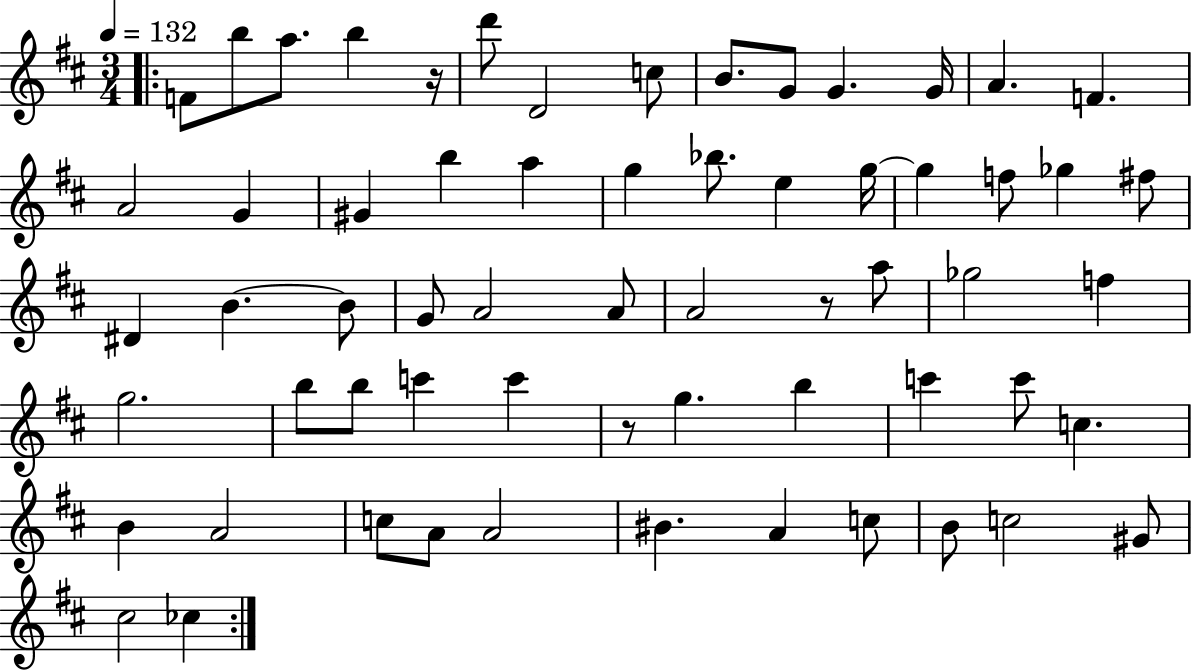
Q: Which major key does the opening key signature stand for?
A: D major